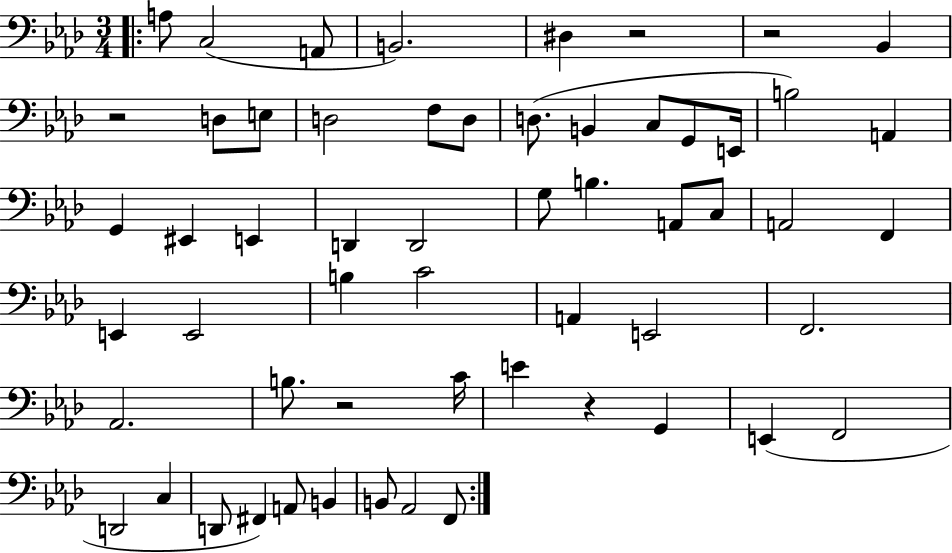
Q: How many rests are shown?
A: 5